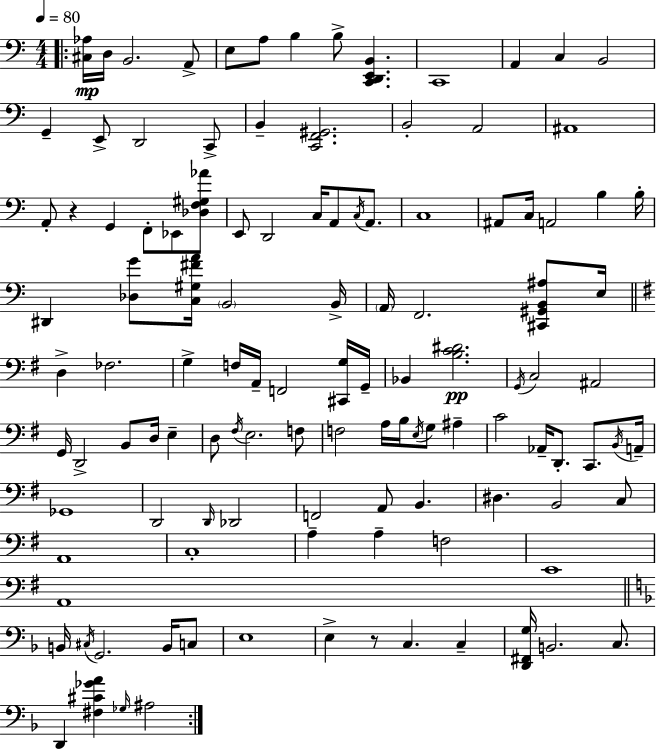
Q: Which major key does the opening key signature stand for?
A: C major